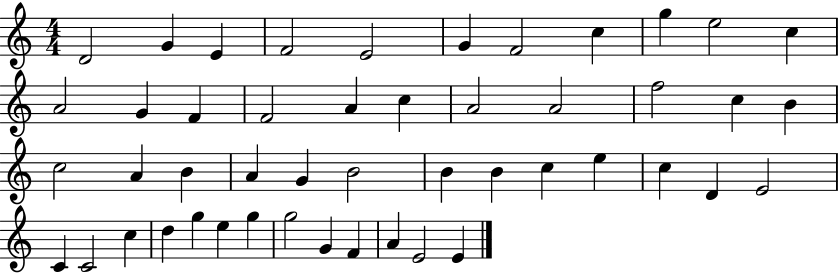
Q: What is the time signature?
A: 4/4